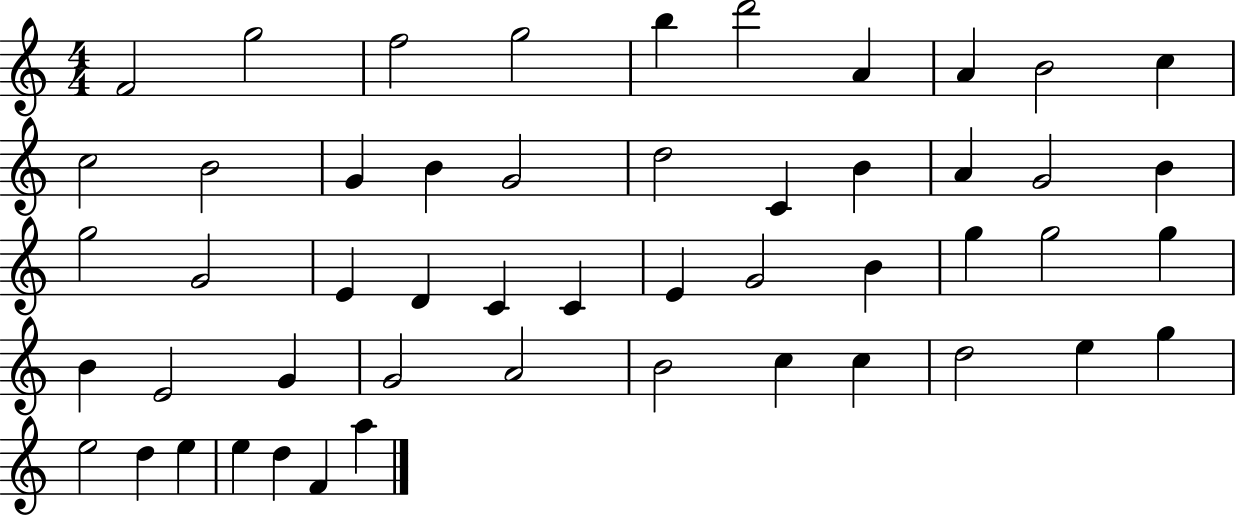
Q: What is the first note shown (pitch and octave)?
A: F4